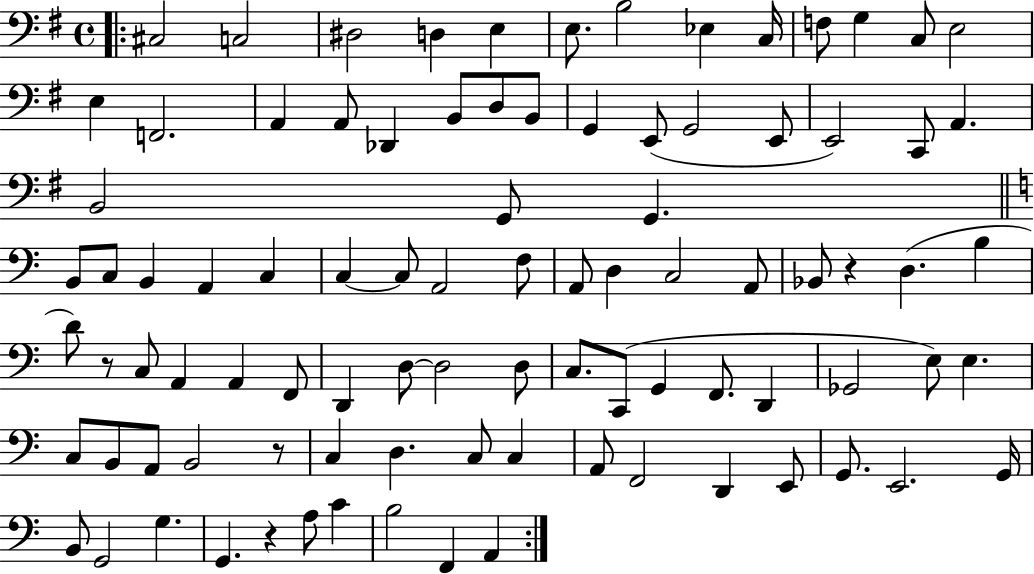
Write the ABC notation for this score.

X:1
T:
M:C
L:1/8
K:G clef=bass
|: ^C,4 =C,4 | ^D,4 =D,2 E,2 | E,3/2 B,4 _E,2 C,/2 | =F, G,2 C, E,4 |
E,2 =F,,6 | A,,2 A,, _D,,2 B,, =D, B,, | G,,2 (E,, G,,4 E,, | E,,4) C,, A,,3 |
B,,4 G,, G,,3 ||
K:Am clef=bass
B,, C, B,,2 A,,2 C,2 | C,2- C, A,,4 F, | A,, D,2 C,4 A,, | _B,, z2 (D,3 =B,2 |
D) z C, A,,2 A,,2 F,, | D,,2 D,- D,4 D, | C,3/2 (C,, G,,2 F,,3/2 D,,2 | _G,,4 E,) E,3 |
C, B,, A,, B,,4 z | C,2 D,3 C, C,2 | A,, F,,4 D,,2 E,, | G,,3/2 E,,6 G,,/2 |
B,, G,,4 G,3 | G,,3 z2 A, C2 | B,4 F,,2 A,,2 :|